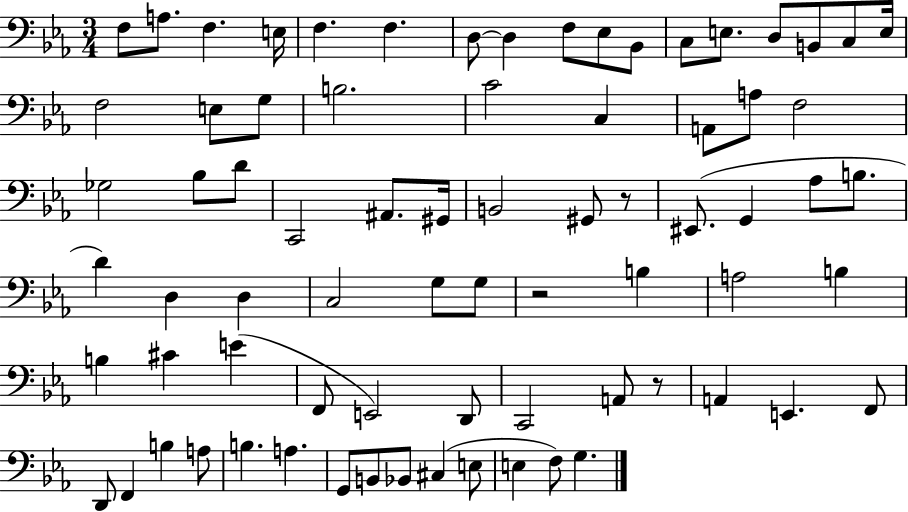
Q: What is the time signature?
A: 3/4